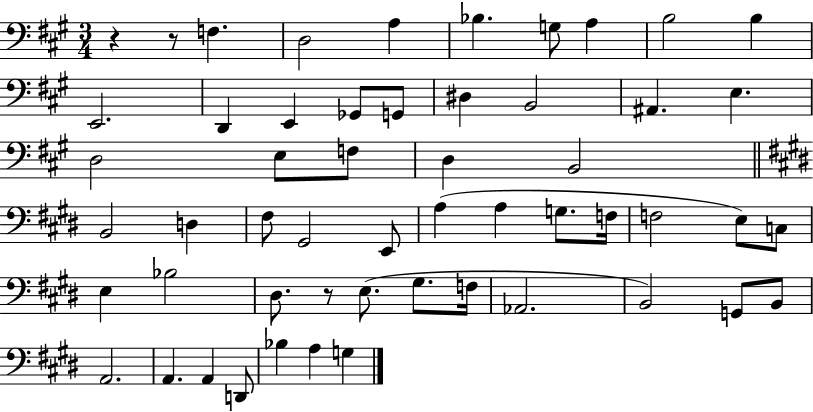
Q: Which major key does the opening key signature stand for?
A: A major